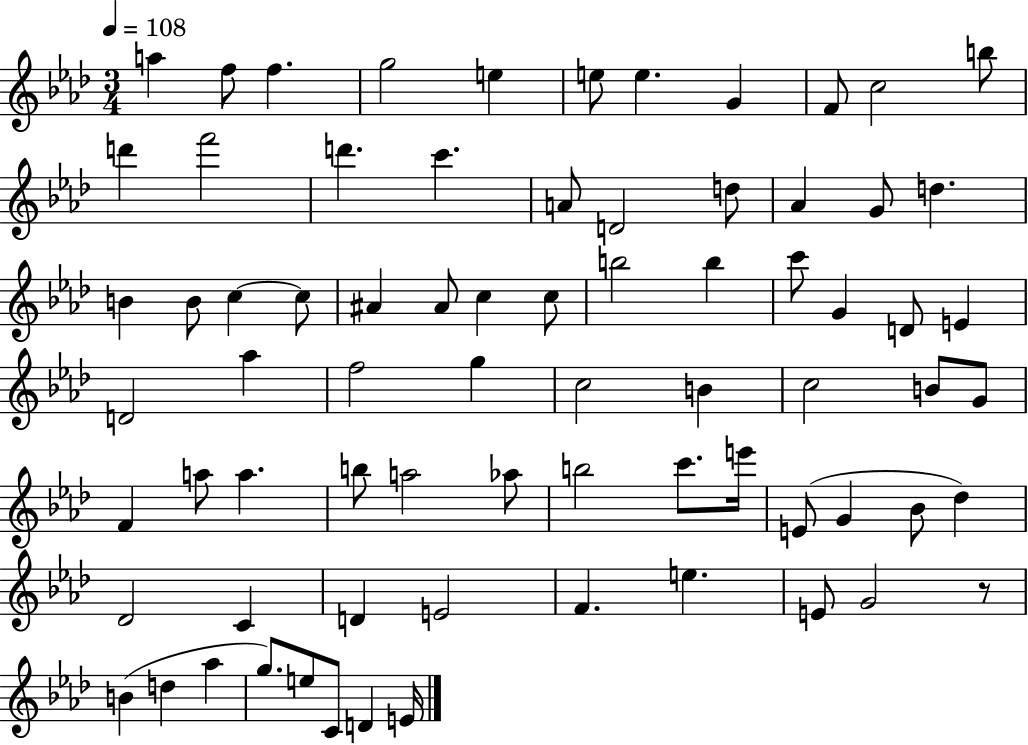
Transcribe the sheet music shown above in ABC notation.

X:1
T:
M:3/4
L:1/8
Q:1/4=108
K:Ab
=a2 f f3 | g4 =e2 | =e =e3 G2 | F c4 =b |
=d'2 f'4 | =d'3 c'3 | =A =D4 =d | A2 G =d3 |
=B2 =B c2- c | ^A2 ^A c2 c | =b4 =b2 | c' G2 =D =E2 |
=D4 a2 | f4 g2 | c4 =B2 | c4 =B G |
F2 =a =a3 | =b =a4 _a | =b4 c'3/2 =e'/2 | (=E G2 B d2) |
D4 C2 | =D2 =E4 | F3 =e3 | =E G4 z |
(=B2 =d2 a2 | g3/2) =e C =D2 =E/2 |]